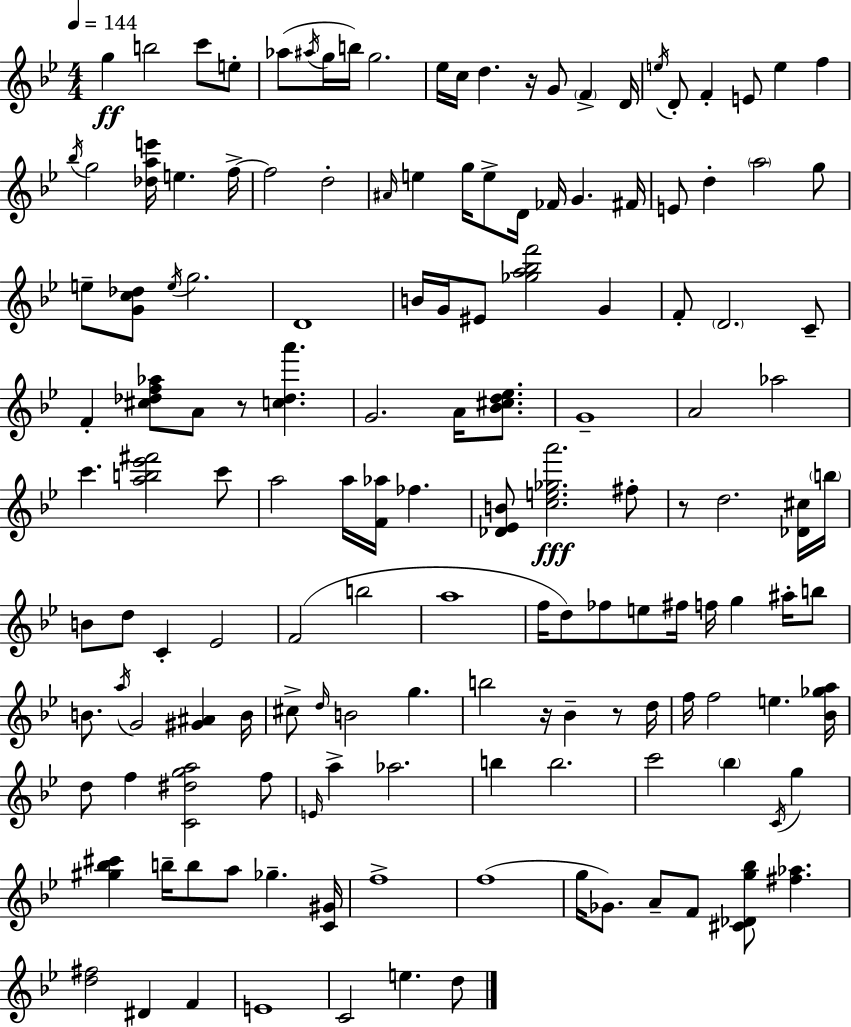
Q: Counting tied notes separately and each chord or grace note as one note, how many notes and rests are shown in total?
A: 147